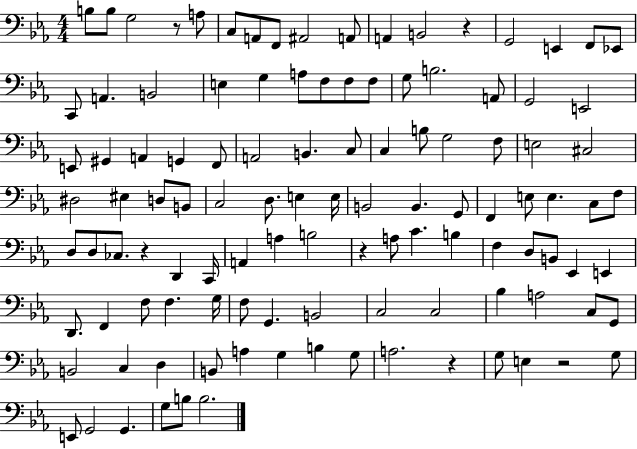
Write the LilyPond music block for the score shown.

{
  \clef bass
  \numericTimeSignature
  \time 4/4
  \key ees \major
  b8 b8 g2 r8 a8 | c8 a,8 f,8 ais,2 a,8 | a,4 b,2 r4 | g,2 e,4 f,8 ees,8 | \break c,8 a,4. b,2 | e4 g4 a8 f8 f8 f8 | g8 b2. a,8 | g,2 e,2 | \break e,8 gis,4 a,4 g,4 f,8 | a,2 b,4. c8 | c4 b8 g2 f8 | e2 cis2 | \break dis2 eis4 d8 b,8 | c2 d8. e4 e16 | b,2 b,4. g,8 | f,4 e8 e4. c8 f8 | \break d8 d8 ces8. r4 d,4 c,16 | a,4 a4 b2 | r4 a8 c'4. b4 | f4 d8 b,8 ees,4 e,4 | \break d,8. f,4 f8 f4. g16 | f8 g,4. b,2 | c2 c2 | bes4 a2 c8 g,8 | \break b,2 c4 d4 | b,8 a4 g4 b4 g8 | a2. r4 | g8 e4 r2 g8 | \break e,8 g,2 g,4. | g8 b8 b2. | \bar "|."
}